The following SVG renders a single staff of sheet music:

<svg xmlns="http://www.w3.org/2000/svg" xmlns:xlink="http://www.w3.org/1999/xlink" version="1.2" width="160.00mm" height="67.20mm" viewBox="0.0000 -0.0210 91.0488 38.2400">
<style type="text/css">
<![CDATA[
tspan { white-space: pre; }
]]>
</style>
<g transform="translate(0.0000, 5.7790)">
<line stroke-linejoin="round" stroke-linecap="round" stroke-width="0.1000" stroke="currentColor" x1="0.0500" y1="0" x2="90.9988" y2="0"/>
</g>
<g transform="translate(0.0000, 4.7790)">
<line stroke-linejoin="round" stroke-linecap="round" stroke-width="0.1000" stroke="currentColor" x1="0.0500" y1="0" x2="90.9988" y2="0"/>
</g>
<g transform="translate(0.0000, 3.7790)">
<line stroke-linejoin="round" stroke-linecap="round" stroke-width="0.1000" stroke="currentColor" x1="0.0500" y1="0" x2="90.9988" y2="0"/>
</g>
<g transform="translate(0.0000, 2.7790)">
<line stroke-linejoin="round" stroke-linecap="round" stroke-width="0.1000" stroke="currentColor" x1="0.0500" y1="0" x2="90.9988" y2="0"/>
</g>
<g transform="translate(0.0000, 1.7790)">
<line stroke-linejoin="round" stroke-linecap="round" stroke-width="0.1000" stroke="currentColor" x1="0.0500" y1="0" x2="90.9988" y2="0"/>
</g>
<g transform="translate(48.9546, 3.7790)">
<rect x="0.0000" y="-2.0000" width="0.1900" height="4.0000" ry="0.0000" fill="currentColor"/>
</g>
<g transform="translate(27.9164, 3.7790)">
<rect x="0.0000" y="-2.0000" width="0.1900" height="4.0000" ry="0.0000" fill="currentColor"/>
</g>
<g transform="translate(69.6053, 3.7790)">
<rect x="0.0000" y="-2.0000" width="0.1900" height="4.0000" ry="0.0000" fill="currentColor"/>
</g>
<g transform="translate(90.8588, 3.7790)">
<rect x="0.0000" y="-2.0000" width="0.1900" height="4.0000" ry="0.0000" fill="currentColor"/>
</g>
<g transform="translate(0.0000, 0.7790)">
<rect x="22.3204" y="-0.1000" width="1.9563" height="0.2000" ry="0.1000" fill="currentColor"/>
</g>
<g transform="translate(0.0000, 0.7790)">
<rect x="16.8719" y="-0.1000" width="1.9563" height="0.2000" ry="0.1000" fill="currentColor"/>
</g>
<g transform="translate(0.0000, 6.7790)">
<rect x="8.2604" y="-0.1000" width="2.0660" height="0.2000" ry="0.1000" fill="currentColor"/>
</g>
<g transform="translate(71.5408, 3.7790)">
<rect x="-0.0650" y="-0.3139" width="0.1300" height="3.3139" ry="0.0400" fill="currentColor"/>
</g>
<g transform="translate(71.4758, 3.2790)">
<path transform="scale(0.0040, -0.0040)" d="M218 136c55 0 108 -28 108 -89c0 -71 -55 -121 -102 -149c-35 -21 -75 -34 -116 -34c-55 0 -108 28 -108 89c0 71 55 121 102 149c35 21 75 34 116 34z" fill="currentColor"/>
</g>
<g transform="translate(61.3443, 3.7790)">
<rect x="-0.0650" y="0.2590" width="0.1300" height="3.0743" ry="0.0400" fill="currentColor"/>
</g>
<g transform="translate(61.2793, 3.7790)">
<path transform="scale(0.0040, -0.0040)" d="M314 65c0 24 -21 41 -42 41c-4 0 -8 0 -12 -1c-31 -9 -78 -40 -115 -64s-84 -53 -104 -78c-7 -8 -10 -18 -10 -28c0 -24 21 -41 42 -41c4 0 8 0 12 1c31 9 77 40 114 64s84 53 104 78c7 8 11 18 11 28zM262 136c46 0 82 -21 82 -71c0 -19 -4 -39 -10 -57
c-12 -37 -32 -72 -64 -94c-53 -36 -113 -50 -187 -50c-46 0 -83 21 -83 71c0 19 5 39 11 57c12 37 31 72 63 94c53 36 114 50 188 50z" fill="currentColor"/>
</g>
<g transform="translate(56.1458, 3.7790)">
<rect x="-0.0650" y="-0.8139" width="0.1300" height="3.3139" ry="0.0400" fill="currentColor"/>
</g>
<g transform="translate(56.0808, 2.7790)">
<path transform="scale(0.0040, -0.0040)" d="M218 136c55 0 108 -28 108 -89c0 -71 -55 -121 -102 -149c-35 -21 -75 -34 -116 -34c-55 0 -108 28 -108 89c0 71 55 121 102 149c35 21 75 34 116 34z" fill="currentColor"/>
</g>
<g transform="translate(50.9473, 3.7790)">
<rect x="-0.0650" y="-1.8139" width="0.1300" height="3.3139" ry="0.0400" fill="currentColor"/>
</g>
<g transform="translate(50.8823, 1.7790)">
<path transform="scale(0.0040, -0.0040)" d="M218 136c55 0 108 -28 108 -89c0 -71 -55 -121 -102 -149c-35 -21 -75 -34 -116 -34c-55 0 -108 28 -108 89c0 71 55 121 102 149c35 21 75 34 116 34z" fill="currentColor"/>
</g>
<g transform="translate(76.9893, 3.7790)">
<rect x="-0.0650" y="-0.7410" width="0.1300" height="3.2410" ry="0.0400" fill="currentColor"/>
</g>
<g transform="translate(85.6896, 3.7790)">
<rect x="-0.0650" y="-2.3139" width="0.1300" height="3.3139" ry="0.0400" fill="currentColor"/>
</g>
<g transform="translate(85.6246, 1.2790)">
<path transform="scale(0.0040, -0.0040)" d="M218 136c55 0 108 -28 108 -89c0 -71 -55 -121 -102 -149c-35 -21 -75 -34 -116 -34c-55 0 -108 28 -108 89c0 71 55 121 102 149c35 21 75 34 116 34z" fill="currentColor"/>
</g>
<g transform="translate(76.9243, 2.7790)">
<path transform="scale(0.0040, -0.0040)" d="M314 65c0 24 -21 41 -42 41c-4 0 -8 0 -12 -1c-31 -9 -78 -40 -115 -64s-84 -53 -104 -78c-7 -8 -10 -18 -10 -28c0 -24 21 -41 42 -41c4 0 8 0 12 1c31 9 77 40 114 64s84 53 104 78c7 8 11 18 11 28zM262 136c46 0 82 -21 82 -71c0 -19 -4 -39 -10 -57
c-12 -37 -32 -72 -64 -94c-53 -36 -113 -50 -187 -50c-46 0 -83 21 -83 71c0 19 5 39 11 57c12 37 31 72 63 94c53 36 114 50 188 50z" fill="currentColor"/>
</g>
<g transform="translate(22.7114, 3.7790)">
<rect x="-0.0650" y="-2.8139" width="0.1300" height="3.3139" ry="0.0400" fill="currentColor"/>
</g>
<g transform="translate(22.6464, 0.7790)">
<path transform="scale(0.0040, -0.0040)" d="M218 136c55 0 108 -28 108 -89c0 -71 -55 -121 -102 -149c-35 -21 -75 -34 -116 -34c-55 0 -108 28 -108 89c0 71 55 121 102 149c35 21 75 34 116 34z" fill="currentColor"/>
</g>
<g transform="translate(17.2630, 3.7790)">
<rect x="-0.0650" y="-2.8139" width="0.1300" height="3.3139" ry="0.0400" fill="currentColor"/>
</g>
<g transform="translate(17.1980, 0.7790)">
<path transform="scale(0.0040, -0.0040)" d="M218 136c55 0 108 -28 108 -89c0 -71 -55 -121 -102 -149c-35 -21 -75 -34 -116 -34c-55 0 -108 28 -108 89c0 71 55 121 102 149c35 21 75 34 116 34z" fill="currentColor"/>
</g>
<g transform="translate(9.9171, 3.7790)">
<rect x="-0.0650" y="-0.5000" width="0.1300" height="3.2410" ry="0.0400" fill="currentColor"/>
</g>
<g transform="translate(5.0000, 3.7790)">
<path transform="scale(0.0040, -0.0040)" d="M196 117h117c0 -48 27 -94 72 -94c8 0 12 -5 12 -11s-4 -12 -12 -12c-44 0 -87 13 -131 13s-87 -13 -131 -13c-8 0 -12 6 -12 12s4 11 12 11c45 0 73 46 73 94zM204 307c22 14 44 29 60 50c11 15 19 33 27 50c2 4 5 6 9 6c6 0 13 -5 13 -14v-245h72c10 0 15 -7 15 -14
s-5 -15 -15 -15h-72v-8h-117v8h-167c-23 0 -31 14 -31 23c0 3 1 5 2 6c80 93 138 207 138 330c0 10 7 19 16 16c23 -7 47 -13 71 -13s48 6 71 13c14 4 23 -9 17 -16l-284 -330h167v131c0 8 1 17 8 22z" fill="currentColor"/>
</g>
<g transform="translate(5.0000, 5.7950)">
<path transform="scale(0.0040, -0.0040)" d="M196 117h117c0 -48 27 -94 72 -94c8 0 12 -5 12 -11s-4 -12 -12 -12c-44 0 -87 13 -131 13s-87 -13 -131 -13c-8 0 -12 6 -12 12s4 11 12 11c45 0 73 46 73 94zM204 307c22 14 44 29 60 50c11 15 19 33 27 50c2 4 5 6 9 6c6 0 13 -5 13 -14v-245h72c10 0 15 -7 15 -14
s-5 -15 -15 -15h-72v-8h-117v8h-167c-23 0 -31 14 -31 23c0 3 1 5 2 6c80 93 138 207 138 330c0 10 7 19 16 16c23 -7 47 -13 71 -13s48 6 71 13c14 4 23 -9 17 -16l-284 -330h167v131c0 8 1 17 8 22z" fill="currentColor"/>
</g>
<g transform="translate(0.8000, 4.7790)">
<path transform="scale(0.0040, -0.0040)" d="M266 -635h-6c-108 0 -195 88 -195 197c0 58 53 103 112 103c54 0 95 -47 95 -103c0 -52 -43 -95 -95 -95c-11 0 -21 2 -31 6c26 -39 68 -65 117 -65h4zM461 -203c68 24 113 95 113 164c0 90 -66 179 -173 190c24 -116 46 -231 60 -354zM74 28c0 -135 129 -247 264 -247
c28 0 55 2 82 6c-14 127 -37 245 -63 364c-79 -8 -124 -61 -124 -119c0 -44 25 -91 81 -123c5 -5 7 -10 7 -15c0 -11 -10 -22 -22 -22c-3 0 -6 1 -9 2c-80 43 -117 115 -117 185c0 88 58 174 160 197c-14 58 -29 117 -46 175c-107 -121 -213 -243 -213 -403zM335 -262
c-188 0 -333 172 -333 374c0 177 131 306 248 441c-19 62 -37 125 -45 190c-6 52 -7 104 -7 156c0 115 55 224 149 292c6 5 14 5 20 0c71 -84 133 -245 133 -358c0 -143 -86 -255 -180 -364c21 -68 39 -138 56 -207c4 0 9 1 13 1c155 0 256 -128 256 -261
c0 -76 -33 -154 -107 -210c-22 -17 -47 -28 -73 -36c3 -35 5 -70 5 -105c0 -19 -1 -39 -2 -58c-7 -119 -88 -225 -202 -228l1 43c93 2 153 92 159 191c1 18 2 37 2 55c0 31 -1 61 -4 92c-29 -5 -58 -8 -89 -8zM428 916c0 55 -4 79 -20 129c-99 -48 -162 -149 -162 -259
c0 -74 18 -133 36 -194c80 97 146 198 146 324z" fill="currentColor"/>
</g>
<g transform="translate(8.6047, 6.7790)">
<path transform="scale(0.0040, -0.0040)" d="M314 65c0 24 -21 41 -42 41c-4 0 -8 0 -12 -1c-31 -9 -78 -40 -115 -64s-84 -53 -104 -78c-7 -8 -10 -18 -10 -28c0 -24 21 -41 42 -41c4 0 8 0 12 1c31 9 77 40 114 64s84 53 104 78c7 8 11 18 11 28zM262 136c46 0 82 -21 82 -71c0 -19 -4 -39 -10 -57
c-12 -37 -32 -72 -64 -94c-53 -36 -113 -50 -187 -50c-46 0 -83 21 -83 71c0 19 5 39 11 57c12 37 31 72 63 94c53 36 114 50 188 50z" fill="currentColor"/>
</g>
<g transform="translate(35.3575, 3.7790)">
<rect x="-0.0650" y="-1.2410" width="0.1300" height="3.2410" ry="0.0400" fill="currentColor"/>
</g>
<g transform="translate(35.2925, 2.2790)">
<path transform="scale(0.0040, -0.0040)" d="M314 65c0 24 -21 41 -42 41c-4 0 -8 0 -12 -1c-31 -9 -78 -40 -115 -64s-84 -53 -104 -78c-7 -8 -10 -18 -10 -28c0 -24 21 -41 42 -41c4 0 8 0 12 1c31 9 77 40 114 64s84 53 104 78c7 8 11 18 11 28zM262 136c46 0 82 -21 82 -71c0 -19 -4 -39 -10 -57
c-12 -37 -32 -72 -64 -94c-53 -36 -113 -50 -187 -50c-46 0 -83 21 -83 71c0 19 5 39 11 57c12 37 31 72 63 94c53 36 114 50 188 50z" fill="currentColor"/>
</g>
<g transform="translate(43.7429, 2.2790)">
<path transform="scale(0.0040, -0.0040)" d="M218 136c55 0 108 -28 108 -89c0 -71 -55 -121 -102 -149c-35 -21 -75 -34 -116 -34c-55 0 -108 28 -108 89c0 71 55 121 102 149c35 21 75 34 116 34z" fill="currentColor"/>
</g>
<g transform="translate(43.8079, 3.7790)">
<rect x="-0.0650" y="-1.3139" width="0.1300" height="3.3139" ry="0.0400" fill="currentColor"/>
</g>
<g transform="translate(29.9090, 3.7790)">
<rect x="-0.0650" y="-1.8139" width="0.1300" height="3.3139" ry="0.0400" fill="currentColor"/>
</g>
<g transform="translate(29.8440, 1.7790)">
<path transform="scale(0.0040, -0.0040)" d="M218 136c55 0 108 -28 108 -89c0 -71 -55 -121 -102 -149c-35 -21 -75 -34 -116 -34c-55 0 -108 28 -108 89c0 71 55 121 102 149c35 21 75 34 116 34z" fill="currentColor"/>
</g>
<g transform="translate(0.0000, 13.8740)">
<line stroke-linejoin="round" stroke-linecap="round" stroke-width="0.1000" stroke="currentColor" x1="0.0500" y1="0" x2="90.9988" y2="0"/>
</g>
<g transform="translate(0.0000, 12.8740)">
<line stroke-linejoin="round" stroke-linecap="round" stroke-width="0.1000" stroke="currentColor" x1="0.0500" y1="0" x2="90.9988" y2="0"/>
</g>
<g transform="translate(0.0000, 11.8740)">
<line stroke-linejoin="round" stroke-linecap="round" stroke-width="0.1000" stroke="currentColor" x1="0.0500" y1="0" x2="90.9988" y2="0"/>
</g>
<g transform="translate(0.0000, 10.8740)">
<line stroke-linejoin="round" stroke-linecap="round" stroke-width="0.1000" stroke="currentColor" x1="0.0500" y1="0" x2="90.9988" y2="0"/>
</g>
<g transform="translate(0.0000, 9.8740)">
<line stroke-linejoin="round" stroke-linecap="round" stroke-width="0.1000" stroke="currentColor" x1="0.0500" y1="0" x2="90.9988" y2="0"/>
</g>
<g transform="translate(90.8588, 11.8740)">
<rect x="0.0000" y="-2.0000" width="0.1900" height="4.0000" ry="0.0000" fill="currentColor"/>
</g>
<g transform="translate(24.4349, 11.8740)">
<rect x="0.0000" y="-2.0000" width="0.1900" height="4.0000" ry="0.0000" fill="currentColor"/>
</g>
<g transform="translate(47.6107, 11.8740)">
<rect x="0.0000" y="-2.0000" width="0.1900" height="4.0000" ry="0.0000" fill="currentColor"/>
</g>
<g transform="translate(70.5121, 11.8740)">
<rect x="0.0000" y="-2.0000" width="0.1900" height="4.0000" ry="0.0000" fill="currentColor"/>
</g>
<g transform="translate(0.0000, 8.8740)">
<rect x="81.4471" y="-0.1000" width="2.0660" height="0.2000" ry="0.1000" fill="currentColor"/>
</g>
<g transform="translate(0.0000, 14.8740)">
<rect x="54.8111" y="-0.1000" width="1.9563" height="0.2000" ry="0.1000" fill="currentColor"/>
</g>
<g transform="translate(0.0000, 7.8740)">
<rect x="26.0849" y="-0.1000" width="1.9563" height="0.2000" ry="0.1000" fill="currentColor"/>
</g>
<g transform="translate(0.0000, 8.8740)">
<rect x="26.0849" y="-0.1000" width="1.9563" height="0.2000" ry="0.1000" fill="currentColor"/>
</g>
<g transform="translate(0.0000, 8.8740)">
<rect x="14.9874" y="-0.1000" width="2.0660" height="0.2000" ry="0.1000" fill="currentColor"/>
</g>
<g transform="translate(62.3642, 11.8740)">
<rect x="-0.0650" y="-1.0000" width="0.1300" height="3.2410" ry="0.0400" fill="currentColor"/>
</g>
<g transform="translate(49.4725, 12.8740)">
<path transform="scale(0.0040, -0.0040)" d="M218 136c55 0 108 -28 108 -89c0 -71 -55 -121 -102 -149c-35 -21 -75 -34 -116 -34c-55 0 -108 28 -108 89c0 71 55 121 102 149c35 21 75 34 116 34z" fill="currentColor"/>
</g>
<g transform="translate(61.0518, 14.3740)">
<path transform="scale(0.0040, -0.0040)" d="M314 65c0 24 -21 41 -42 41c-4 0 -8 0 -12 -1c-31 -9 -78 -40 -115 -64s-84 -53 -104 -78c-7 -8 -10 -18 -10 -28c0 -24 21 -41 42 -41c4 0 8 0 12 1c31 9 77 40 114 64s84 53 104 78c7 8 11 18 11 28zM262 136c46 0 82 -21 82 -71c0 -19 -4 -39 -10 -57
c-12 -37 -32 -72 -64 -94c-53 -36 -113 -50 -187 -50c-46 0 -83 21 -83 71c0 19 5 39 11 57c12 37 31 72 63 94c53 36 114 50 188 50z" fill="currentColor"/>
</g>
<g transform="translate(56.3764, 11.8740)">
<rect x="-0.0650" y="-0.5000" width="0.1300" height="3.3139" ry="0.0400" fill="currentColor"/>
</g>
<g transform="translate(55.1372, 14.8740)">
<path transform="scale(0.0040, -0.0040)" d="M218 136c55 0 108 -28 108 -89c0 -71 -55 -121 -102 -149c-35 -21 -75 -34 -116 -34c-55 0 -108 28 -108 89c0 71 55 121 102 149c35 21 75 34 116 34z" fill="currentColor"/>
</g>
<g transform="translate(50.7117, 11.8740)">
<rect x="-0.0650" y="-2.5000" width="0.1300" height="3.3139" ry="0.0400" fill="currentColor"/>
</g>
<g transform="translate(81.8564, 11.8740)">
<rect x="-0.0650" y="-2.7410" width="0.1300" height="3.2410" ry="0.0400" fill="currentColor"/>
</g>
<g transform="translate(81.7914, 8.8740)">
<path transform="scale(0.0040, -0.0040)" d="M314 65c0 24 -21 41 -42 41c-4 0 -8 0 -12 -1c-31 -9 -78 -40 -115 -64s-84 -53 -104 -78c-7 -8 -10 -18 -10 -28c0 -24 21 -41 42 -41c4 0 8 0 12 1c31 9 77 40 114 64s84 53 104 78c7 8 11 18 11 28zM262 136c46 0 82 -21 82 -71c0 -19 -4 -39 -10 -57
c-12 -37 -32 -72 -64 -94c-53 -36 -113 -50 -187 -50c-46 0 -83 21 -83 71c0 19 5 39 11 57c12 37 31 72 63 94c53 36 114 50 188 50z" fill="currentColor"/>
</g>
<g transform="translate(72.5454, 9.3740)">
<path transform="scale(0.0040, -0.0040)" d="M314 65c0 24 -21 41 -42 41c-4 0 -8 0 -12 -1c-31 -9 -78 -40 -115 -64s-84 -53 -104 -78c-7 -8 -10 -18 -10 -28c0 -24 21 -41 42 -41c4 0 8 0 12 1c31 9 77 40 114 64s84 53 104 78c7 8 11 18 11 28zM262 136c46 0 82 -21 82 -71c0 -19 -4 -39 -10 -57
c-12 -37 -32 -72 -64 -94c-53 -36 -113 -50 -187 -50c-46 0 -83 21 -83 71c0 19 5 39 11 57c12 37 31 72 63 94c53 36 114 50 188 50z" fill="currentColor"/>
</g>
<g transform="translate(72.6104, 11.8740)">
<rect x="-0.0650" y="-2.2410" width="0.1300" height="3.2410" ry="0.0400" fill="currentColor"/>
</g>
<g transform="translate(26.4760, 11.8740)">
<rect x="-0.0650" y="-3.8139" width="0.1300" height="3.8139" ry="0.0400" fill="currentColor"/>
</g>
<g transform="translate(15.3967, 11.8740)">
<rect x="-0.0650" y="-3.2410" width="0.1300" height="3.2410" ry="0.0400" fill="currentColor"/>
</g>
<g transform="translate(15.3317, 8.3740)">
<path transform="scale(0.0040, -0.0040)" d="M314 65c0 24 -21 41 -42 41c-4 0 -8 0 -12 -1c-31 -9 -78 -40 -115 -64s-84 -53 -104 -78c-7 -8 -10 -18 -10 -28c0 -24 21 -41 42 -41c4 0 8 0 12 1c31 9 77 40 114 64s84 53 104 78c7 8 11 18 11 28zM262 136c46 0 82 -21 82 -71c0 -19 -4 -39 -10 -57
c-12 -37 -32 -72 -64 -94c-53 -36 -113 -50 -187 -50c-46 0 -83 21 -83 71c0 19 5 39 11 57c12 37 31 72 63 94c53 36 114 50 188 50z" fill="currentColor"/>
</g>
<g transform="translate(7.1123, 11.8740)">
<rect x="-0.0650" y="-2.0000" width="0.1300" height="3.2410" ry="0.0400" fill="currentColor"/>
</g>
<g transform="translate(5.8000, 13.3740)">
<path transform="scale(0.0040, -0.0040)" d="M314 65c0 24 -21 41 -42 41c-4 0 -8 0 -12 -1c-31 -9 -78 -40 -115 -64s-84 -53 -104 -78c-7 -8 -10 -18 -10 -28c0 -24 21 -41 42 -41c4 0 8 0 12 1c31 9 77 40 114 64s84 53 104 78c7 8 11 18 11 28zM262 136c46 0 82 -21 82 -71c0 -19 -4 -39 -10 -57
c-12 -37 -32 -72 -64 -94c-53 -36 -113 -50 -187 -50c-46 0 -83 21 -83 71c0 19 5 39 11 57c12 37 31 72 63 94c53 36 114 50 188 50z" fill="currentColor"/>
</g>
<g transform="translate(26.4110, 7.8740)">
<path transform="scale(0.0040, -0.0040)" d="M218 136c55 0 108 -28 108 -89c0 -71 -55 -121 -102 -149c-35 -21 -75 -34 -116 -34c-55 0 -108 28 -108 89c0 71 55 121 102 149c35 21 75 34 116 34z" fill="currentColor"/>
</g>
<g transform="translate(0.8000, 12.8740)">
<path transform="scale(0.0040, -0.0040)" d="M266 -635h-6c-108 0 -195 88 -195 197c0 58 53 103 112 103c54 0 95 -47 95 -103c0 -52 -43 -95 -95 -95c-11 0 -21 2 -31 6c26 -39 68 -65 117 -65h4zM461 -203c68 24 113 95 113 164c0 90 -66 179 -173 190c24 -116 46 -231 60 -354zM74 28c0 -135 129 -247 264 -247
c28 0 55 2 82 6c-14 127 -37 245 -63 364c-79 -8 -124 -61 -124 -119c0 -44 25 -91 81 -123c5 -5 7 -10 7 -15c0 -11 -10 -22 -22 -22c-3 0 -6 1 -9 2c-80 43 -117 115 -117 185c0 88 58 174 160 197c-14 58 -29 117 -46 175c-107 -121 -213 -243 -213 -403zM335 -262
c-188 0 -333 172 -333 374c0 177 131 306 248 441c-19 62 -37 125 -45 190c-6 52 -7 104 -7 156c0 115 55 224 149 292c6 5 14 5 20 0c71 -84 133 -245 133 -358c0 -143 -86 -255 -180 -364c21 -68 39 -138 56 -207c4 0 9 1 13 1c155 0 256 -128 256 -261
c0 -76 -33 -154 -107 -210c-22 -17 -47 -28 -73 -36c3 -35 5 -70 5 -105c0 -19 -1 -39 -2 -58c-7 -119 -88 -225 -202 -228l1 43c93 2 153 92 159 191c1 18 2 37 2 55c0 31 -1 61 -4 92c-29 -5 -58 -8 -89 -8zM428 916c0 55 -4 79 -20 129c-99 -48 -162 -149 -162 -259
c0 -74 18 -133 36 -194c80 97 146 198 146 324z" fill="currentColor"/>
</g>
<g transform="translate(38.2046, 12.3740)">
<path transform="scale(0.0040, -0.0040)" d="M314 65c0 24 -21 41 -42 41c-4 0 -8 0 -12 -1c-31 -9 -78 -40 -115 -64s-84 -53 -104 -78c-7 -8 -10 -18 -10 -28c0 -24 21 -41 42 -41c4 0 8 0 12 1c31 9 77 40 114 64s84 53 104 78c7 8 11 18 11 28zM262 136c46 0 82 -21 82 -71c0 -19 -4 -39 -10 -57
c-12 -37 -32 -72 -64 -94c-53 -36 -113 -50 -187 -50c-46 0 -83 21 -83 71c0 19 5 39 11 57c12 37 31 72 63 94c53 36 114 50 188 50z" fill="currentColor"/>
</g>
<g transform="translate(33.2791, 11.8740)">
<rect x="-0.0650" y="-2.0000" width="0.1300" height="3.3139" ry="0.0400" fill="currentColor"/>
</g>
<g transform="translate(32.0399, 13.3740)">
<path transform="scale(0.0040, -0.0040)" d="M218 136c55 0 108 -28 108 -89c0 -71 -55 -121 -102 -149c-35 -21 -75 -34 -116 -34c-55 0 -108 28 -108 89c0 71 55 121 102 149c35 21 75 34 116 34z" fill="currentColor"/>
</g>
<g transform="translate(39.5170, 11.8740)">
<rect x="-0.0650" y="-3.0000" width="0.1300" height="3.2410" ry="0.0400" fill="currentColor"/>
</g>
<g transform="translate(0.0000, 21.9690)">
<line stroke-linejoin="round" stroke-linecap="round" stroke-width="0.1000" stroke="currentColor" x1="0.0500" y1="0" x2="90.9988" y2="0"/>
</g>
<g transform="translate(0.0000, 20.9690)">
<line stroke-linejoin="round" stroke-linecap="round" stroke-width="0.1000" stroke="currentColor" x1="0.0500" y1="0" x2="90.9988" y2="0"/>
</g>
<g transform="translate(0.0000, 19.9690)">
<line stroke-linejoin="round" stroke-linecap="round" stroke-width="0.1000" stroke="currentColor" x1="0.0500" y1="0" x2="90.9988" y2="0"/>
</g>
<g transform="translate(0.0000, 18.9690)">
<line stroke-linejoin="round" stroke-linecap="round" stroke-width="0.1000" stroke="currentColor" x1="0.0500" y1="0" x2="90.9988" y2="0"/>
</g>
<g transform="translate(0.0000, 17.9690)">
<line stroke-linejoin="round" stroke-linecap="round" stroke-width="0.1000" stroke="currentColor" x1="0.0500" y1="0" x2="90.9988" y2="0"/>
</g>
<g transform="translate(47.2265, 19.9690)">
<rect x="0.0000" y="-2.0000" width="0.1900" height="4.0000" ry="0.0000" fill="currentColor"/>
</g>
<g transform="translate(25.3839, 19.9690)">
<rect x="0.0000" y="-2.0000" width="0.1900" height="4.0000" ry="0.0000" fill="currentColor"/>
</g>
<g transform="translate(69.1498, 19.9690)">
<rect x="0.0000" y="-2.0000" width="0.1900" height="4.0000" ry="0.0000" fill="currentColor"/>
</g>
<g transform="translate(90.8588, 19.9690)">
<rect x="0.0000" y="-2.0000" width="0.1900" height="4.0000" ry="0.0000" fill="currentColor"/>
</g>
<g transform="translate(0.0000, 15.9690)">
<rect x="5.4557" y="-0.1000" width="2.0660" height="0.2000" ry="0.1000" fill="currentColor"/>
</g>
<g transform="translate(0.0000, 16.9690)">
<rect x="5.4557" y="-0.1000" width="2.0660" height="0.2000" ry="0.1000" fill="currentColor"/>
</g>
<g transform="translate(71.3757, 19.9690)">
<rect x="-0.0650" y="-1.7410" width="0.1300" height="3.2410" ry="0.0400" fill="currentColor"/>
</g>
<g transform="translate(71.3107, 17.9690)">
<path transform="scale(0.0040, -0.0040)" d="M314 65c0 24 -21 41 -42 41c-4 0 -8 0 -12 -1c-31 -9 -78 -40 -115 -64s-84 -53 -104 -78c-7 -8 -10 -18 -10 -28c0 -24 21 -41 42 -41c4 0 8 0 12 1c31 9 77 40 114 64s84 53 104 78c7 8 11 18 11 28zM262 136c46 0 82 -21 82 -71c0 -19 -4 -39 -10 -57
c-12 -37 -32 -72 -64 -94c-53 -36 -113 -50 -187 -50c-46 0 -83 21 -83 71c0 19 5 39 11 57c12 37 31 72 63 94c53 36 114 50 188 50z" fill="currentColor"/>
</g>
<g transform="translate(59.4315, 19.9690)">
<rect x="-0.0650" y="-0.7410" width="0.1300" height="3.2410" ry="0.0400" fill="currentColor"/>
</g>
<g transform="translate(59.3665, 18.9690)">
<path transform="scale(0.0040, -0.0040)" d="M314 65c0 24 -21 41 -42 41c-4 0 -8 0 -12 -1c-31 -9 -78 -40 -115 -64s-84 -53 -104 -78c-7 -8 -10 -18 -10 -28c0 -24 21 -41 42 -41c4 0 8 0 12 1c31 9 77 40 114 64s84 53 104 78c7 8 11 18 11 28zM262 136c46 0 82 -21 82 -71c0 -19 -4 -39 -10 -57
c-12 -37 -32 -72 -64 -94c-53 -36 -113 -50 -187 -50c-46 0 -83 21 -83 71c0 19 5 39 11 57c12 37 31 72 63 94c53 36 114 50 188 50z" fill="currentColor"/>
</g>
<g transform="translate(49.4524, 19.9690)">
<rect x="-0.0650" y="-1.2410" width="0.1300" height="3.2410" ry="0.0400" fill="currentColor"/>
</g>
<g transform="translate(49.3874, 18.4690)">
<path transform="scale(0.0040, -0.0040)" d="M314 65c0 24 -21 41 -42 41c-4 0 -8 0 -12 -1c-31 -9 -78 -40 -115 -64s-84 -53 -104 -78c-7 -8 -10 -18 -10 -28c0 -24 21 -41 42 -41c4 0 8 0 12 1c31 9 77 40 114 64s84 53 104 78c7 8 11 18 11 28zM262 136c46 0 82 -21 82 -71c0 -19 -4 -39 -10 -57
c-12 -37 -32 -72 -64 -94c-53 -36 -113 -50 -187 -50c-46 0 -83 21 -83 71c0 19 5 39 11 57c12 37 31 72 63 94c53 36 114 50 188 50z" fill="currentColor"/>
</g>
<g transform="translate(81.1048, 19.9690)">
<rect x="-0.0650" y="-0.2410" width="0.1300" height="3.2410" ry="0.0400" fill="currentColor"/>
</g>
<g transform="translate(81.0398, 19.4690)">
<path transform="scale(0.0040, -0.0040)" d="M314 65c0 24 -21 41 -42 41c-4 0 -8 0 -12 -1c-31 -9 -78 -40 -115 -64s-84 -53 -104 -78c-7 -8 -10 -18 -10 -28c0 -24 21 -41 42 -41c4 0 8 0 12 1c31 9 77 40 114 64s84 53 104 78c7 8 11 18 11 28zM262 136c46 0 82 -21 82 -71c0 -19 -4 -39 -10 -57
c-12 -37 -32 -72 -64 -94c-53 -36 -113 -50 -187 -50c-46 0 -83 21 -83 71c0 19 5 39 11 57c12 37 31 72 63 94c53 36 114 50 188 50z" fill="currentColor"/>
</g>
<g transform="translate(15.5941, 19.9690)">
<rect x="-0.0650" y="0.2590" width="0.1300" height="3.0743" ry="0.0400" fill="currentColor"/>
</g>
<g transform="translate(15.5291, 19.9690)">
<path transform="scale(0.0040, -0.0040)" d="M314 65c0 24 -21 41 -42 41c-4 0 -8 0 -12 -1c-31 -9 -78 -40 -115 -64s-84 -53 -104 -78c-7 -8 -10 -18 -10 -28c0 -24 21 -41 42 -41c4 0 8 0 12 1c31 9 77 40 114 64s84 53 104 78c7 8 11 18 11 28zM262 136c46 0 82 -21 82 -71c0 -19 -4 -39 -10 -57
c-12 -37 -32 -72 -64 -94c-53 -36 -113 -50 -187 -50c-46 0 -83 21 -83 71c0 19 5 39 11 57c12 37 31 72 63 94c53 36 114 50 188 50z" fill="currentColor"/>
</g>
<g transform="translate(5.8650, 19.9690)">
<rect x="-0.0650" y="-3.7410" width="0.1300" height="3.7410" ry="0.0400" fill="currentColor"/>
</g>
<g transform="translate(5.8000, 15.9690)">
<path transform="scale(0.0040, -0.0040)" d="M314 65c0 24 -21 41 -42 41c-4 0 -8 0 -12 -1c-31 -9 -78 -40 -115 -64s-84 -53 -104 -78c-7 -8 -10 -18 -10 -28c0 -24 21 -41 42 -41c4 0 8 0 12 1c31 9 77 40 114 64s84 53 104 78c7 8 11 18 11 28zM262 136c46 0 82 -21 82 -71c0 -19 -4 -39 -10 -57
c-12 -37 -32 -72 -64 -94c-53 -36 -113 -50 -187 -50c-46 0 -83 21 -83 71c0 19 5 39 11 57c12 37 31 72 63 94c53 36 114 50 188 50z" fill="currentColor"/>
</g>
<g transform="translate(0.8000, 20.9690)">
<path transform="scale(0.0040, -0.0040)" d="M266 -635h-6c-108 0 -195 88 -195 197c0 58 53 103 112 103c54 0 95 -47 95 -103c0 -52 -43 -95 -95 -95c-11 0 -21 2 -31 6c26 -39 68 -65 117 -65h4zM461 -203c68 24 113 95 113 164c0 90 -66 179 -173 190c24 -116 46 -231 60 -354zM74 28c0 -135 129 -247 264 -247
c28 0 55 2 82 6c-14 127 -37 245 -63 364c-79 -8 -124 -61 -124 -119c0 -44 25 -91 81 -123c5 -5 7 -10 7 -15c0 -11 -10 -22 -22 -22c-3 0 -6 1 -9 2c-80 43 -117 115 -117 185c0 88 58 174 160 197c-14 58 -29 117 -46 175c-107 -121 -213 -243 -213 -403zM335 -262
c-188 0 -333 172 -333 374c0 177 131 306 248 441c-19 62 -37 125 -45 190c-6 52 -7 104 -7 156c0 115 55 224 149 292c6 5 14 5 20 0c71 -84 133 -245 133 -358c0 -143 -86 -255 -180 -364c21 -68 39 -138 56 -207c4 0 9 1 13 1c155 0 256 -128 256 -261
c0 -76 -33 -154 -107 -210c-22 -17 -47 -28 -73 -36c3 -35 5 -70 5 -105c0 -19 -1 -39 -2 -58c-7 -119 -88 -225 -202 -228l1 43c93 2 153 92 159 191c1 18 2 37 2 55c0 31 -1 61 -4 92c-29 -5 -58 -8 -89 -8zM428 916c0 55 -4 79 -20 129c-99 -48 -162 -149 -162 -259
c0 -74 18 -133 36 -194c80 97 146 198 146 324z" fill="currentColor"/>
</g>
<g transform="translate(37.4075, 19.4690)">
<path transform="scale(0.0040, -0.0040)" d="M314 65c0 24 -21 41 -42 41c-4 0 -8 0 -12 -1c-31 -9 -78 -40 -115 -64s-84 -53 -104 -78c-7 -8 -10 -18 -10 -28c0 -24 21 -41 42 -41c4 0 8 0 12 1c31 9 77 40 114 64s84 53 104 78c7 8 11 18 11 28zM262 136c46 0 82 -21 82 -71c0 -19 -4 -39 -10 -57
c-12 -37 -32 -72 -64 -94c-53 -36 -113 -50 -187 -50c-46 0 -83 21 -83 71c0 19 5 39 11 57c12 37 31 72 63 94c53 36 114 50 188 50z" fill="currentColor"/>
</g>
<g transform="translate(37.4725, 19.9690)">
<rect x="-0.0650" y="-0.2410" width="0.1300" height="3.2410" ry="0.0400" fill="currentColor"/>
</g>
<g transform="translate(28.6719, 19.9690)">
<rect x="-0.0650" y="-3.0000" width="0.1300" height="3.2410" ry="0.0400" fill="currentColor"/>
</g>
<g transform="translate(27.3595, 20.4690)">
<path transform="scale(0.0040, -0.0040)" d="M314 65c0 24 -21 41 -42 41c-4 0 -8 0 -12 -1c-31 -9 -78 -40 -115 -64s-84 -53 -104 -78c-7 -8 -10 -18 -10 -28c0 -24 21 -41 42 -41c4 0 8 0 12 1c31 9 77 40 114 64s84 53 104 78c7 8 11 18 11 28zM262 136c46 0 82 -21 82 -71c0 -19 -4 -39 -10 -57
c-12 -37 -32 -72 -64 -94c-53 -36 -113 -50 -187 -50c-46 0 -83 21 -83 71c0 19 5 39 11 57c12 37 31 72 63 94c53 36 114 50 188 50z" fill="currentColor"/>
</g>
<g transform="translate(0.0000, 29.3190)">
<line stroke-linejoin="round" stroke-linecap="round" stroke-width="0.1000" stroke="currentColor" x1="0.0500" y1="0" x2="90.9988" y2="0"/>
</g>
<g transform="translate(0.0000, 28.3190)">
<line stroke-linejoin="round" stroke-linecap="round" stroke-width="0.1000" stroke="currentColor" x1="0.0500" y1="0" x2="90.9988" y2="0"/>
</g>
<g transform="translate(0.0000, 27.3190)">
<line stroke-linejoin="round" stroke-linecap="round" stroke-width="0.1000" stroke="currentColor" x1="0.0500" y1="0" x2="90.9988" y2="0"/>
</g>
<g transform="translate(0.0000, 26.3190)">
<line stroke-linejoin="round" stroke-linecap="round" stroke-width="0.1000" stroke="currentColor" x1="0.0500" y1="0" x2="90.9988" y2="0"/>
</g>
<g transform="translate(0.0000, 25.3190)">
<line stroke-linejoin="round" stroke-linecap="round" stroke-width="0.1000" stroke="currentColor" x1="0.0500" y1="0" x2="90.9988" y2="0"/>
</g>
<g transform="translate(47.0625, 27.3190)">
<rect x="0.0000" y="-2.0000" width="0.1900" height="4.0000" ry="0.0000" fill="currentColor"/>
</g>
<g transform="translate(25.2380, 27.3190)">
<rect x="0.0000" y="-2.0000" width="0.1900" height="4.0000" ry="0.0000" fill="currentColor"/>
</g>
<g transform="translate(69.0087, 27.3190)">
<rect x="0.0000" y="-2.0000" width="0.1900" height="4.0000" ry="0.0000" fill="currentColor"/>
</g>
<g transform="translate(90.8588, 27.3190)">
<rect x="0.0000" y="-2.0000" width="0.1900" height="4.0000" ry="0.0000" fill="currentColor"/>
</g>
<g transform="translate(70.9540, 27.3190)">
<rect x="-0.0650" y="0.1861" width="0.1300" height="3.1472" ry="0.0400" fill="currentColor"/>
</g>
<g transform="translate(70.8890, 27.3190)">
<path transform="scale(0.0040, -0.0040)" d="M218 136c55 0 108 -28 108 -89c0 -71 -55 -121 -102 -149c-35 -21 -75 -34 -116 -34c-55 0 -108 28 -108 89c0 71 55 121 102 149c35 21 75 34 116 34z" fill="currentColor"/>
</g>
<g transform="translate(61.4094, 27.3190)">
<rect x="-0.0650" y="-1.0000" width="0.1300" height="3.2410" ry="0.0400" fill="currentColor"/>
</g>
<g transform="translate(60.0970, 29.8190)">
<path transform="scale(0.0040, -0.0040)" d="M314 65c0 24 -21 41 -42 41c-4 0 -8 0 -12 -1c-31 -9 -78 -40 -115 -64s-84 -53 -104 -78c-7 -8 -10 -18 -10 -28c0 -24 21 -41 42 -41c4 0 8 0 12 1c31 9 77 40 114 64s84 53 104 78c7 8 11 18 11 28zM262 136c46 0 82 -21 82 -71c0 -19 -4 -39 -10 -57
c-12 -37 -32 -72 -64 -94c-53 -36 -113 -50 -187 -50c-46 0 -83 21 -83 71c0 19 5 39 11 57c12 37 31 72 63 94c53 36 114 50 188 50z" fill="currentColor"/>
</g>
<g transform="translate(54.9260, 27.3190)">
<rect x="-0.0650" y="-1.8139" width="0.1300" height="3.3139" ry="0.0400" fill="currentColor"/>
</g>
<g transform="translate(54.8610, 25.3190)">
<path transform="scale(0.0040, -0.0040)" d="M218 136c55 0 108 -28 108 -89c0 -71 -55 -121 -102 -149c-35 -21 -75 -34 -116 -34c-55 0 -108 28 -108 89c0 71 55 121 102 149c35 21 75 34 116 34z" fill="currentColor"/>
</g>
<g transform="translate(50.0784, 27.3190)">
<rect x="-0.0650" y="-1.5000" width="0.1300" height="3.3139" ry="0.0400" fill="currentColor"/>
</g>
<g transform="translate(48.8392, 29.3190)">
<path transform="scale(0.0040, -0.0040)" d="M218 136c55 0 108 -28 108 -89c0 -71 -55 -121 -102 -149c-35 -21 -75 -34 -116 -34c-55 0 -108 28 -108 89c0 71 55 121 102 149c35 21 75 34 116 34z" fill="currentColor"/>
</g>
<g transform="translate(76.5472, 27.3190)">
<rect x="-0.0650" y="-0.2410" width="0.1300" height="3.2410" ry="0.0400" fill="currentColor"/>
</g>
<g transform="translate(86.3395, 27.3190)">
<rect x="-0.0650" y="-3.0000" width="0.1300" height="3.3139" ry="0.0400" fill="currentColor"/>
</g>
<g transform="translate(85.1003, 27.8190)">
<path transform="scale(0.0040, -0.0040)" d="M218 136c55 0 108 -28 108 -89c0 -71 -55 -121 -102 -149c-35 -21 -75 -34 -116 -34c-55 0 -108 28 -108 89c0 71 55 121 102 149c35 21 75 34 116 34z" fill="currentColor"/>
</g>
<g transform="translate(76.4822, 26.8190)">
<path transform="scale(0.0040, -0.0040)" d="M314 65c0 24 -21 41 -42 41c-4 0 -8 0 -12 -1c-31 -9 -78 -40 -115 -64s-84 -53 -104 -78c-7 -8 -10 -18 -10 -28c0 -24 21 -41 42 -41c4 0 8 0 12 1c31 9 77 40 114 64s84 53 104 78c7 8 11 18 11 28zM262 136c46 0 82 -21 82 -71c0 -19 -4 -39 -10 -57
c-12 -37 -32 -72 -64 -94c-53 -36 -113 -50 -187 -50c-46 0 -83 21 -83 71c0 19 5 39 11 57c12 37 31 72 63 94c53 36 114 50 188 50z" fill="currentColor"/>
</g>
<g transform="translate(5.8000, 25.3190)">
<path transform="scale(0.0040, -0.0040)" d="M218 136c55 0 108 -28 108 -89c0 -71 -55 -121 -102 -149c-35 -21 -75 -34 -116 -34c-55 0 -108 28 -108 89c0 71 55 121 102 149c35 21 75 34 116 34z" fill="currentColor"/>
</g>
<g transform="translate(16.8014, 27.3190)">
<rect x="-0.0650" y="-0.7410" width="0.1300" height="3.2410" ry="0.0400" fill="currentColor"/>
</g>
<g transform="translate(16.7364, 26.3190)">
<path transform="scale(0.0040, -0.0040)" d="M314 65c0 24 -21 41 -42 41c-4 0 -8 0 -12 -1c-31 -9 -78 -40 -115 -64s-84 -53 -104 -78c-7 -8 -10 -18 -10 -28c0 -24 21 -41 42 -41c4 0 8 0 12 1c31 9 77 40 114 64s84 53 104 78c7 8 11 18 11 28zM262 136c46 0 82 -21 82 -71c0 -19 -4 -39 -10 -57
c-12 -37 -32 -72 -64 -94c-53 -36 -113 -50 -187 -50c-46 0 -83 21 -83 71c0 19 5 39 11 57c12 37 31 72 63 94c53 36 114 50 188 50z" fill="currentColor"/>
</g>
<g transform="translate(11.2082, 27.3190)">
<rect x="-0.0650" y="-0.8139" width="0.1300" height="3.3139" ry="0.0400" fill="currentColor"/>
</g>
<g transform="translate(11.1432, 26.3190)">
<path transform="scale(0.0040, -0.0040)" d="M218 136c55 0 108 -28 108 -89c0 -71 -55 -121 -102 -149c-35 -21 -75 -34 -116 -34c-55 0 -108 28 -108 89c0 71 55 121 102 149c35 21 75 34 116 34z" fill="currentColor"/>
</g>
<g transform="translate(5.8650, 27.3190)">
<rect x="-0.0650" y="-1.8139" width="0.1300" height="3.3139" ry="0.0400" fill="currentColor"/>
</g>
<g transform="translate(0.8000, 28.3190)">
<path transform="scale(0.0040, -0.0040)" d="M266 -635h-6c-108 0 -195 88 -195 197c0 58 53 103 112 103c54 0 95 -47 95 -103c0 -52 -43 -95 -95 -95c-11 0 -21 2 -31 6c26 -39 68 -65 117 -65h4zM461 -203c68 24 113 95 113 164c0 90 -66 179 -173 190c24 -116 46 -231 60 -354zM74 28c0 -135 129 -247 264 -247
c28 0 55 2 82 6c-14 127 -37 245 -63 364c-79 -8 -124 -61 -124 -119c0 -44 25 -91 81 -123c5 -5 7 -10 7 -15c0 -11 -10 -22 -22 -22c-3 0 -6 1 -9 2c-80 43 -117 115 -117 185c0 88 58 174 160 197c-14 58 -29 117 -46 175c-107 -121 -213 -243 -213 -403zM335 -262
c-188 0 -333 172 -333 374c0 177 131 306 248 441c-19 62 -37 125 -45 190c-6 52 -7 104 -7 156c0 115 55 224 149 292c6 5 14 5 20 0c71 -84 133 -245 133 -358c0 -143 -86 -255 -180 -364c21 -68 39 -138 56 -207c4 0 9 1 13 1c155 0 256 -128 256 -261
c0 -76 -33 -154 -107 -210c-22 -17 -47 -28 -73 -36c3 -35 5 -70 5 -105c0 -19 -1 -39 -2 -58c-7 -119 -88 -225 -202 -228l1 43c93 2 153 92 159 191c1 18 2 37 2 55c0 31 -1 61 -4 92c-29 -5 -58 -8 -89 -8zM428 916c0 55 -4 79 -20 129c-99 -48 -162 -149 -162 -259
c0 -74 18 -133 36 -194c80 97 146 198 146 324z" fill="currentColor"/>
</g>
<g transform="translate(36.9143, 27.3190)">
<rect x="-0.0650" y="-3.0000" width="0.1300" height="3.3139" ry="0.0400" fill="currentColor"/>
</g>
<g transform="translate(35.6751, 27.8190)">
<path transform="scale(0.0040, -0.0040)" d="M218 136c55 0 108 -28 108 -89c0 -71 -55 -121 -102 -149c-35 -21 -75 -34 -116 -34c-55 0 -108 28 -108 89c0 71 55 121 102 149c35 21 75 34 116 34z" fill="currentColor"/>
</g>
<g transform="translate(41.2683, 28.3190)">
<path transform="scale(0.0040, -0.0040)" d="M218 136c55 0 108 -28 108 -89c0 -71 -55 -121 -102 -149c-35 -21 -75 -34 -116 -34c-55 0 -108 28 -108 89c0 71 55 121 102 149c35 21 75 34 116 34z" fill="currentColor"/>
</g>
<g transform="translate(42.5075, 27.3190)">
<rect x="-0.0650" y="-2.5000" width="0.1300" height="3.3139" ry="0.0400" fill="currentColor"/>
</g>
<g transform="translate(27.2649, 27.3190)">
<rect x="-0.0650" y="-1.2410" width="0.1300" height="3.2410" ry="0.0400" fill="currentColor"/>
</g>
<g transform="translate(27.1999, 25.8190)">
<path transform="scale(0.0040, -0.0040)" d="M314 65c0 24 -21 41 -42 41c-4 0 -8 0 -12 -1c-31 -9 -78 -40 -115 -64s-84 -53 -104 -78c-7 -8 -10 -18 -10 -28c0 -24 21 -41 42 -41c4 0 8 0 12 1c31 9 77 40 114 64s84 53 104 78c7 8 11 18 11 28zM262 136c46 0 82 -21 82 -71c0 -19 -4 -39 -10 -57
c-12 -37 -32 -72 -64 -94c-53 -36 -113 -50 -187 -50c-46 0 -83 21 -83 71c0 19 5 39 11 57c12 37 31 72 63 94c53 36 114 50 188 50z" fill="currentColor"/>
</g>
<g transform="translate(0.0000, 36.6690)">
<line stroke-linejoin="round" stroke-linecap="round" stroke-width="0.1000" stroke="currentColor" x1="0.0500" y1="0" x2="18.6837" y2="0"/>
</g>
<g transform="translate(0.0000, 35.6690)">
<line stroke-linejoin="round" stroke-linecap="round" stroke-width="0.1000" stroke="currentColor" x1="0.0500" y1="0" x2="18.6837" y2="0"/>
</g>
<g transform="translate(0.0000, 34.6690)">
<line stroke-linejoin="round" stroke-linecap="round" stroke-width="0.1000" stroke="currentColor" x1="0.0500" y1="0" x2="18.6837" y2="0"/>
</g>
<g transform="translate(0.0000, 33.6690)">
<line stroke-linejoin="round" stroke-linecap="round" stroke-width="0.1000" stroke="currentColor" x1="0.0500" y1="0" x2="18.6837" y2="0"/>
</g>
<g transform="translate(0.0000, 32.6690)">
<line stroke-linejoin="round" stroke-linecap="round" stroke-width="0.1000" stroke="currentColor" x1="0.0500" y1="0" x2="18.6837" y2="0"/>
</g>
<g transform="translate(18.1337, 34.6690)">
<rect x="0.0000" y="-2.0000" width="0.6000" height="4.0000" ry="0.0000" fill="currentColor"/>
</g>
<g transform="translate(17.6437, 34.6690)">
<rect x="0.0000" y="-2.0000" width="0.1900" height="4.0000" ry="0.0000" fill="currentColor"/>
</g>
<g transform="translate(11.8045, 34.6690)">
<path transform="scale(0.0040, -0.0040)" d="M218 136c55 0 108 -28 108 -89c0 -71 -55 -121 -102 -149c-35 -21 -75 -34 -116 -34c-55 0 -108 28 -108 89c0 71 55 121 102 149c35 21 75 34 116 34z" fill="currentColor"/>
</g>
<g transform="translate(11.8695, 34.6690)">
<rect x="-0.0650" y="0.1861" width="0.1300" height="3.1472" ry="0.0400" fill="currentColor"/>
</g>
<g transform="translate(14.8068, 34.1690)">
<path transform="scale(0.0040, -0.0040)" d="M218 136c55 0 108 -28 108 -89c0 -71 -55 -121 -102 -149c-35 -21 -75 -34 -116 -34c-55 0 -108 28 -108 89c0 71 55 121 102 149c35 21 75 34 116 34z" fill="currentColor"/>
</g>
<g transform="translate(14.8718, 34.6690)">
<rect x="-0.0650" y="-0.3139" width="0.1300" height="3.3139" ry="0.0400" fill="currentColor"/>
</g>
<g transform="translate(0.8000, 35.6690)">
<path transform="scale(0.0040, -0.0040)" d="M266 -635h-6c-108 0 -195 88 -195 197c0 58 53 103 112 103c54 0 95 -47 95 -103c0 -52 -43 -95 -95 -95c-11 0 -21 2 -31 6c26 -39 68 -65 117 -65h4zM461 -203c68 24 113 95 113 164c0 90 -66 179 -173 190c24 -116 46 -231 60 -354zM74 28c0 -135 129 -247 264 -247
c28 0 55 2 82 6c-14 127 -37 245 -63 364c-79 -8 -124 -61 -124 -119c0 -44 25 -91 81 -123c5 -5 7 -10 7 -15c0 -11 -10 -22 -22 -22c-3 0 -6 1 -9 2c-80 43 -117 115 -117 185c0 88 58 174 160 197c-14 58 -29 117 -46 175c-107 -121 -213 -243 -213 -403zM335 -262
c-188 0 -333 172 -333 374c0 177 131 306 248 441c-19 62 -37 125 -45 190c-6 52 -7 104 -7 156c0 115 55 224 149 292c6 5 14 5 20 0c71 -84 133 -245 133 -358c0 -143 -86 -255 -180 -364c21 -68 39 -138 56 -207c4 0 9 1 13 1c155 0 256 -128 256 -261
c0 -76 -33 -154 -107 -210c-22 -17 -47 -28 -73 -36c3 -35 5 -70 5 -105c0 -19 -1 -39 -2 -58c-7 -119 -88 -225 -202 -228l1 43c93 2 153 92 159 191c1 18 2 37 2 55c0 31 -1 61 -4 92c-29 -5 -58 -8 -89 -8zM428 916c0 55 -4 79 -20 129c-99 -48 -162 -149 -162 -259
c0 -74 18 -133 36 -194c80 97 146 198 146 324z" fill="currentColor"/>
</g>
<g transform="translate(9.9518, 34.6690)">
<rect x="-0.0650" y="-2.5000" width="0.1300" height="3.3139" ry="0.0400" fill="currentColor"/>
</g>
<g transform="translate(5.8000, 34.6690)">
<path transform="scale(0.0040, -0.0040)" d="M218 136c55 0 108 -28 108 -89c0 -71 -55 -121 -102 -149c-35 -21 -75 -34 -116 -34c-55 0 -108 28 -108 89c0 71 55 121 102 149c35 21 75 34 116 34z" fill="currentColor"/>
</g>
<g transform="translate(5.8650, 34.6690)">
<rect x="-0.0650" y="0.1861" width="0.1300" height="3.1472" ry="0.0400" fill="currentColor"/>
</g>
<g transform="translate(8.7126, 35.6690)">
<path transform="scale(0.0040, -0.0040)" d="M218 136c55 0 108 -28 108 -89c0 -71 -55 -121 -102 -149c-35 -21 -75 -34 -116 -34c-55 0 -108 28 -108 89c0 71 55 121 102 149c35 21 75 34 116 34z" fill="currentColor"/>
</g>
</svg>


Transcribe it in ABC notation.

X:1
T:
M:4/4
L:1/8
K:C
C4 a2 a2 | f2 e4 e2 | f2 d2 B4 | c2 d4 g2 |
F4 b4 | c'2 F2 A4 | G2 C2 D4 | g4 a4 |
c'4 B4 | A4 c4 | e4 d4 | f4 c4 |
f2 d2 d4 | e4 A2 G2 | E2 f2 D4 | B2 c4 A2 |
B2 G2 B2 c2 |]